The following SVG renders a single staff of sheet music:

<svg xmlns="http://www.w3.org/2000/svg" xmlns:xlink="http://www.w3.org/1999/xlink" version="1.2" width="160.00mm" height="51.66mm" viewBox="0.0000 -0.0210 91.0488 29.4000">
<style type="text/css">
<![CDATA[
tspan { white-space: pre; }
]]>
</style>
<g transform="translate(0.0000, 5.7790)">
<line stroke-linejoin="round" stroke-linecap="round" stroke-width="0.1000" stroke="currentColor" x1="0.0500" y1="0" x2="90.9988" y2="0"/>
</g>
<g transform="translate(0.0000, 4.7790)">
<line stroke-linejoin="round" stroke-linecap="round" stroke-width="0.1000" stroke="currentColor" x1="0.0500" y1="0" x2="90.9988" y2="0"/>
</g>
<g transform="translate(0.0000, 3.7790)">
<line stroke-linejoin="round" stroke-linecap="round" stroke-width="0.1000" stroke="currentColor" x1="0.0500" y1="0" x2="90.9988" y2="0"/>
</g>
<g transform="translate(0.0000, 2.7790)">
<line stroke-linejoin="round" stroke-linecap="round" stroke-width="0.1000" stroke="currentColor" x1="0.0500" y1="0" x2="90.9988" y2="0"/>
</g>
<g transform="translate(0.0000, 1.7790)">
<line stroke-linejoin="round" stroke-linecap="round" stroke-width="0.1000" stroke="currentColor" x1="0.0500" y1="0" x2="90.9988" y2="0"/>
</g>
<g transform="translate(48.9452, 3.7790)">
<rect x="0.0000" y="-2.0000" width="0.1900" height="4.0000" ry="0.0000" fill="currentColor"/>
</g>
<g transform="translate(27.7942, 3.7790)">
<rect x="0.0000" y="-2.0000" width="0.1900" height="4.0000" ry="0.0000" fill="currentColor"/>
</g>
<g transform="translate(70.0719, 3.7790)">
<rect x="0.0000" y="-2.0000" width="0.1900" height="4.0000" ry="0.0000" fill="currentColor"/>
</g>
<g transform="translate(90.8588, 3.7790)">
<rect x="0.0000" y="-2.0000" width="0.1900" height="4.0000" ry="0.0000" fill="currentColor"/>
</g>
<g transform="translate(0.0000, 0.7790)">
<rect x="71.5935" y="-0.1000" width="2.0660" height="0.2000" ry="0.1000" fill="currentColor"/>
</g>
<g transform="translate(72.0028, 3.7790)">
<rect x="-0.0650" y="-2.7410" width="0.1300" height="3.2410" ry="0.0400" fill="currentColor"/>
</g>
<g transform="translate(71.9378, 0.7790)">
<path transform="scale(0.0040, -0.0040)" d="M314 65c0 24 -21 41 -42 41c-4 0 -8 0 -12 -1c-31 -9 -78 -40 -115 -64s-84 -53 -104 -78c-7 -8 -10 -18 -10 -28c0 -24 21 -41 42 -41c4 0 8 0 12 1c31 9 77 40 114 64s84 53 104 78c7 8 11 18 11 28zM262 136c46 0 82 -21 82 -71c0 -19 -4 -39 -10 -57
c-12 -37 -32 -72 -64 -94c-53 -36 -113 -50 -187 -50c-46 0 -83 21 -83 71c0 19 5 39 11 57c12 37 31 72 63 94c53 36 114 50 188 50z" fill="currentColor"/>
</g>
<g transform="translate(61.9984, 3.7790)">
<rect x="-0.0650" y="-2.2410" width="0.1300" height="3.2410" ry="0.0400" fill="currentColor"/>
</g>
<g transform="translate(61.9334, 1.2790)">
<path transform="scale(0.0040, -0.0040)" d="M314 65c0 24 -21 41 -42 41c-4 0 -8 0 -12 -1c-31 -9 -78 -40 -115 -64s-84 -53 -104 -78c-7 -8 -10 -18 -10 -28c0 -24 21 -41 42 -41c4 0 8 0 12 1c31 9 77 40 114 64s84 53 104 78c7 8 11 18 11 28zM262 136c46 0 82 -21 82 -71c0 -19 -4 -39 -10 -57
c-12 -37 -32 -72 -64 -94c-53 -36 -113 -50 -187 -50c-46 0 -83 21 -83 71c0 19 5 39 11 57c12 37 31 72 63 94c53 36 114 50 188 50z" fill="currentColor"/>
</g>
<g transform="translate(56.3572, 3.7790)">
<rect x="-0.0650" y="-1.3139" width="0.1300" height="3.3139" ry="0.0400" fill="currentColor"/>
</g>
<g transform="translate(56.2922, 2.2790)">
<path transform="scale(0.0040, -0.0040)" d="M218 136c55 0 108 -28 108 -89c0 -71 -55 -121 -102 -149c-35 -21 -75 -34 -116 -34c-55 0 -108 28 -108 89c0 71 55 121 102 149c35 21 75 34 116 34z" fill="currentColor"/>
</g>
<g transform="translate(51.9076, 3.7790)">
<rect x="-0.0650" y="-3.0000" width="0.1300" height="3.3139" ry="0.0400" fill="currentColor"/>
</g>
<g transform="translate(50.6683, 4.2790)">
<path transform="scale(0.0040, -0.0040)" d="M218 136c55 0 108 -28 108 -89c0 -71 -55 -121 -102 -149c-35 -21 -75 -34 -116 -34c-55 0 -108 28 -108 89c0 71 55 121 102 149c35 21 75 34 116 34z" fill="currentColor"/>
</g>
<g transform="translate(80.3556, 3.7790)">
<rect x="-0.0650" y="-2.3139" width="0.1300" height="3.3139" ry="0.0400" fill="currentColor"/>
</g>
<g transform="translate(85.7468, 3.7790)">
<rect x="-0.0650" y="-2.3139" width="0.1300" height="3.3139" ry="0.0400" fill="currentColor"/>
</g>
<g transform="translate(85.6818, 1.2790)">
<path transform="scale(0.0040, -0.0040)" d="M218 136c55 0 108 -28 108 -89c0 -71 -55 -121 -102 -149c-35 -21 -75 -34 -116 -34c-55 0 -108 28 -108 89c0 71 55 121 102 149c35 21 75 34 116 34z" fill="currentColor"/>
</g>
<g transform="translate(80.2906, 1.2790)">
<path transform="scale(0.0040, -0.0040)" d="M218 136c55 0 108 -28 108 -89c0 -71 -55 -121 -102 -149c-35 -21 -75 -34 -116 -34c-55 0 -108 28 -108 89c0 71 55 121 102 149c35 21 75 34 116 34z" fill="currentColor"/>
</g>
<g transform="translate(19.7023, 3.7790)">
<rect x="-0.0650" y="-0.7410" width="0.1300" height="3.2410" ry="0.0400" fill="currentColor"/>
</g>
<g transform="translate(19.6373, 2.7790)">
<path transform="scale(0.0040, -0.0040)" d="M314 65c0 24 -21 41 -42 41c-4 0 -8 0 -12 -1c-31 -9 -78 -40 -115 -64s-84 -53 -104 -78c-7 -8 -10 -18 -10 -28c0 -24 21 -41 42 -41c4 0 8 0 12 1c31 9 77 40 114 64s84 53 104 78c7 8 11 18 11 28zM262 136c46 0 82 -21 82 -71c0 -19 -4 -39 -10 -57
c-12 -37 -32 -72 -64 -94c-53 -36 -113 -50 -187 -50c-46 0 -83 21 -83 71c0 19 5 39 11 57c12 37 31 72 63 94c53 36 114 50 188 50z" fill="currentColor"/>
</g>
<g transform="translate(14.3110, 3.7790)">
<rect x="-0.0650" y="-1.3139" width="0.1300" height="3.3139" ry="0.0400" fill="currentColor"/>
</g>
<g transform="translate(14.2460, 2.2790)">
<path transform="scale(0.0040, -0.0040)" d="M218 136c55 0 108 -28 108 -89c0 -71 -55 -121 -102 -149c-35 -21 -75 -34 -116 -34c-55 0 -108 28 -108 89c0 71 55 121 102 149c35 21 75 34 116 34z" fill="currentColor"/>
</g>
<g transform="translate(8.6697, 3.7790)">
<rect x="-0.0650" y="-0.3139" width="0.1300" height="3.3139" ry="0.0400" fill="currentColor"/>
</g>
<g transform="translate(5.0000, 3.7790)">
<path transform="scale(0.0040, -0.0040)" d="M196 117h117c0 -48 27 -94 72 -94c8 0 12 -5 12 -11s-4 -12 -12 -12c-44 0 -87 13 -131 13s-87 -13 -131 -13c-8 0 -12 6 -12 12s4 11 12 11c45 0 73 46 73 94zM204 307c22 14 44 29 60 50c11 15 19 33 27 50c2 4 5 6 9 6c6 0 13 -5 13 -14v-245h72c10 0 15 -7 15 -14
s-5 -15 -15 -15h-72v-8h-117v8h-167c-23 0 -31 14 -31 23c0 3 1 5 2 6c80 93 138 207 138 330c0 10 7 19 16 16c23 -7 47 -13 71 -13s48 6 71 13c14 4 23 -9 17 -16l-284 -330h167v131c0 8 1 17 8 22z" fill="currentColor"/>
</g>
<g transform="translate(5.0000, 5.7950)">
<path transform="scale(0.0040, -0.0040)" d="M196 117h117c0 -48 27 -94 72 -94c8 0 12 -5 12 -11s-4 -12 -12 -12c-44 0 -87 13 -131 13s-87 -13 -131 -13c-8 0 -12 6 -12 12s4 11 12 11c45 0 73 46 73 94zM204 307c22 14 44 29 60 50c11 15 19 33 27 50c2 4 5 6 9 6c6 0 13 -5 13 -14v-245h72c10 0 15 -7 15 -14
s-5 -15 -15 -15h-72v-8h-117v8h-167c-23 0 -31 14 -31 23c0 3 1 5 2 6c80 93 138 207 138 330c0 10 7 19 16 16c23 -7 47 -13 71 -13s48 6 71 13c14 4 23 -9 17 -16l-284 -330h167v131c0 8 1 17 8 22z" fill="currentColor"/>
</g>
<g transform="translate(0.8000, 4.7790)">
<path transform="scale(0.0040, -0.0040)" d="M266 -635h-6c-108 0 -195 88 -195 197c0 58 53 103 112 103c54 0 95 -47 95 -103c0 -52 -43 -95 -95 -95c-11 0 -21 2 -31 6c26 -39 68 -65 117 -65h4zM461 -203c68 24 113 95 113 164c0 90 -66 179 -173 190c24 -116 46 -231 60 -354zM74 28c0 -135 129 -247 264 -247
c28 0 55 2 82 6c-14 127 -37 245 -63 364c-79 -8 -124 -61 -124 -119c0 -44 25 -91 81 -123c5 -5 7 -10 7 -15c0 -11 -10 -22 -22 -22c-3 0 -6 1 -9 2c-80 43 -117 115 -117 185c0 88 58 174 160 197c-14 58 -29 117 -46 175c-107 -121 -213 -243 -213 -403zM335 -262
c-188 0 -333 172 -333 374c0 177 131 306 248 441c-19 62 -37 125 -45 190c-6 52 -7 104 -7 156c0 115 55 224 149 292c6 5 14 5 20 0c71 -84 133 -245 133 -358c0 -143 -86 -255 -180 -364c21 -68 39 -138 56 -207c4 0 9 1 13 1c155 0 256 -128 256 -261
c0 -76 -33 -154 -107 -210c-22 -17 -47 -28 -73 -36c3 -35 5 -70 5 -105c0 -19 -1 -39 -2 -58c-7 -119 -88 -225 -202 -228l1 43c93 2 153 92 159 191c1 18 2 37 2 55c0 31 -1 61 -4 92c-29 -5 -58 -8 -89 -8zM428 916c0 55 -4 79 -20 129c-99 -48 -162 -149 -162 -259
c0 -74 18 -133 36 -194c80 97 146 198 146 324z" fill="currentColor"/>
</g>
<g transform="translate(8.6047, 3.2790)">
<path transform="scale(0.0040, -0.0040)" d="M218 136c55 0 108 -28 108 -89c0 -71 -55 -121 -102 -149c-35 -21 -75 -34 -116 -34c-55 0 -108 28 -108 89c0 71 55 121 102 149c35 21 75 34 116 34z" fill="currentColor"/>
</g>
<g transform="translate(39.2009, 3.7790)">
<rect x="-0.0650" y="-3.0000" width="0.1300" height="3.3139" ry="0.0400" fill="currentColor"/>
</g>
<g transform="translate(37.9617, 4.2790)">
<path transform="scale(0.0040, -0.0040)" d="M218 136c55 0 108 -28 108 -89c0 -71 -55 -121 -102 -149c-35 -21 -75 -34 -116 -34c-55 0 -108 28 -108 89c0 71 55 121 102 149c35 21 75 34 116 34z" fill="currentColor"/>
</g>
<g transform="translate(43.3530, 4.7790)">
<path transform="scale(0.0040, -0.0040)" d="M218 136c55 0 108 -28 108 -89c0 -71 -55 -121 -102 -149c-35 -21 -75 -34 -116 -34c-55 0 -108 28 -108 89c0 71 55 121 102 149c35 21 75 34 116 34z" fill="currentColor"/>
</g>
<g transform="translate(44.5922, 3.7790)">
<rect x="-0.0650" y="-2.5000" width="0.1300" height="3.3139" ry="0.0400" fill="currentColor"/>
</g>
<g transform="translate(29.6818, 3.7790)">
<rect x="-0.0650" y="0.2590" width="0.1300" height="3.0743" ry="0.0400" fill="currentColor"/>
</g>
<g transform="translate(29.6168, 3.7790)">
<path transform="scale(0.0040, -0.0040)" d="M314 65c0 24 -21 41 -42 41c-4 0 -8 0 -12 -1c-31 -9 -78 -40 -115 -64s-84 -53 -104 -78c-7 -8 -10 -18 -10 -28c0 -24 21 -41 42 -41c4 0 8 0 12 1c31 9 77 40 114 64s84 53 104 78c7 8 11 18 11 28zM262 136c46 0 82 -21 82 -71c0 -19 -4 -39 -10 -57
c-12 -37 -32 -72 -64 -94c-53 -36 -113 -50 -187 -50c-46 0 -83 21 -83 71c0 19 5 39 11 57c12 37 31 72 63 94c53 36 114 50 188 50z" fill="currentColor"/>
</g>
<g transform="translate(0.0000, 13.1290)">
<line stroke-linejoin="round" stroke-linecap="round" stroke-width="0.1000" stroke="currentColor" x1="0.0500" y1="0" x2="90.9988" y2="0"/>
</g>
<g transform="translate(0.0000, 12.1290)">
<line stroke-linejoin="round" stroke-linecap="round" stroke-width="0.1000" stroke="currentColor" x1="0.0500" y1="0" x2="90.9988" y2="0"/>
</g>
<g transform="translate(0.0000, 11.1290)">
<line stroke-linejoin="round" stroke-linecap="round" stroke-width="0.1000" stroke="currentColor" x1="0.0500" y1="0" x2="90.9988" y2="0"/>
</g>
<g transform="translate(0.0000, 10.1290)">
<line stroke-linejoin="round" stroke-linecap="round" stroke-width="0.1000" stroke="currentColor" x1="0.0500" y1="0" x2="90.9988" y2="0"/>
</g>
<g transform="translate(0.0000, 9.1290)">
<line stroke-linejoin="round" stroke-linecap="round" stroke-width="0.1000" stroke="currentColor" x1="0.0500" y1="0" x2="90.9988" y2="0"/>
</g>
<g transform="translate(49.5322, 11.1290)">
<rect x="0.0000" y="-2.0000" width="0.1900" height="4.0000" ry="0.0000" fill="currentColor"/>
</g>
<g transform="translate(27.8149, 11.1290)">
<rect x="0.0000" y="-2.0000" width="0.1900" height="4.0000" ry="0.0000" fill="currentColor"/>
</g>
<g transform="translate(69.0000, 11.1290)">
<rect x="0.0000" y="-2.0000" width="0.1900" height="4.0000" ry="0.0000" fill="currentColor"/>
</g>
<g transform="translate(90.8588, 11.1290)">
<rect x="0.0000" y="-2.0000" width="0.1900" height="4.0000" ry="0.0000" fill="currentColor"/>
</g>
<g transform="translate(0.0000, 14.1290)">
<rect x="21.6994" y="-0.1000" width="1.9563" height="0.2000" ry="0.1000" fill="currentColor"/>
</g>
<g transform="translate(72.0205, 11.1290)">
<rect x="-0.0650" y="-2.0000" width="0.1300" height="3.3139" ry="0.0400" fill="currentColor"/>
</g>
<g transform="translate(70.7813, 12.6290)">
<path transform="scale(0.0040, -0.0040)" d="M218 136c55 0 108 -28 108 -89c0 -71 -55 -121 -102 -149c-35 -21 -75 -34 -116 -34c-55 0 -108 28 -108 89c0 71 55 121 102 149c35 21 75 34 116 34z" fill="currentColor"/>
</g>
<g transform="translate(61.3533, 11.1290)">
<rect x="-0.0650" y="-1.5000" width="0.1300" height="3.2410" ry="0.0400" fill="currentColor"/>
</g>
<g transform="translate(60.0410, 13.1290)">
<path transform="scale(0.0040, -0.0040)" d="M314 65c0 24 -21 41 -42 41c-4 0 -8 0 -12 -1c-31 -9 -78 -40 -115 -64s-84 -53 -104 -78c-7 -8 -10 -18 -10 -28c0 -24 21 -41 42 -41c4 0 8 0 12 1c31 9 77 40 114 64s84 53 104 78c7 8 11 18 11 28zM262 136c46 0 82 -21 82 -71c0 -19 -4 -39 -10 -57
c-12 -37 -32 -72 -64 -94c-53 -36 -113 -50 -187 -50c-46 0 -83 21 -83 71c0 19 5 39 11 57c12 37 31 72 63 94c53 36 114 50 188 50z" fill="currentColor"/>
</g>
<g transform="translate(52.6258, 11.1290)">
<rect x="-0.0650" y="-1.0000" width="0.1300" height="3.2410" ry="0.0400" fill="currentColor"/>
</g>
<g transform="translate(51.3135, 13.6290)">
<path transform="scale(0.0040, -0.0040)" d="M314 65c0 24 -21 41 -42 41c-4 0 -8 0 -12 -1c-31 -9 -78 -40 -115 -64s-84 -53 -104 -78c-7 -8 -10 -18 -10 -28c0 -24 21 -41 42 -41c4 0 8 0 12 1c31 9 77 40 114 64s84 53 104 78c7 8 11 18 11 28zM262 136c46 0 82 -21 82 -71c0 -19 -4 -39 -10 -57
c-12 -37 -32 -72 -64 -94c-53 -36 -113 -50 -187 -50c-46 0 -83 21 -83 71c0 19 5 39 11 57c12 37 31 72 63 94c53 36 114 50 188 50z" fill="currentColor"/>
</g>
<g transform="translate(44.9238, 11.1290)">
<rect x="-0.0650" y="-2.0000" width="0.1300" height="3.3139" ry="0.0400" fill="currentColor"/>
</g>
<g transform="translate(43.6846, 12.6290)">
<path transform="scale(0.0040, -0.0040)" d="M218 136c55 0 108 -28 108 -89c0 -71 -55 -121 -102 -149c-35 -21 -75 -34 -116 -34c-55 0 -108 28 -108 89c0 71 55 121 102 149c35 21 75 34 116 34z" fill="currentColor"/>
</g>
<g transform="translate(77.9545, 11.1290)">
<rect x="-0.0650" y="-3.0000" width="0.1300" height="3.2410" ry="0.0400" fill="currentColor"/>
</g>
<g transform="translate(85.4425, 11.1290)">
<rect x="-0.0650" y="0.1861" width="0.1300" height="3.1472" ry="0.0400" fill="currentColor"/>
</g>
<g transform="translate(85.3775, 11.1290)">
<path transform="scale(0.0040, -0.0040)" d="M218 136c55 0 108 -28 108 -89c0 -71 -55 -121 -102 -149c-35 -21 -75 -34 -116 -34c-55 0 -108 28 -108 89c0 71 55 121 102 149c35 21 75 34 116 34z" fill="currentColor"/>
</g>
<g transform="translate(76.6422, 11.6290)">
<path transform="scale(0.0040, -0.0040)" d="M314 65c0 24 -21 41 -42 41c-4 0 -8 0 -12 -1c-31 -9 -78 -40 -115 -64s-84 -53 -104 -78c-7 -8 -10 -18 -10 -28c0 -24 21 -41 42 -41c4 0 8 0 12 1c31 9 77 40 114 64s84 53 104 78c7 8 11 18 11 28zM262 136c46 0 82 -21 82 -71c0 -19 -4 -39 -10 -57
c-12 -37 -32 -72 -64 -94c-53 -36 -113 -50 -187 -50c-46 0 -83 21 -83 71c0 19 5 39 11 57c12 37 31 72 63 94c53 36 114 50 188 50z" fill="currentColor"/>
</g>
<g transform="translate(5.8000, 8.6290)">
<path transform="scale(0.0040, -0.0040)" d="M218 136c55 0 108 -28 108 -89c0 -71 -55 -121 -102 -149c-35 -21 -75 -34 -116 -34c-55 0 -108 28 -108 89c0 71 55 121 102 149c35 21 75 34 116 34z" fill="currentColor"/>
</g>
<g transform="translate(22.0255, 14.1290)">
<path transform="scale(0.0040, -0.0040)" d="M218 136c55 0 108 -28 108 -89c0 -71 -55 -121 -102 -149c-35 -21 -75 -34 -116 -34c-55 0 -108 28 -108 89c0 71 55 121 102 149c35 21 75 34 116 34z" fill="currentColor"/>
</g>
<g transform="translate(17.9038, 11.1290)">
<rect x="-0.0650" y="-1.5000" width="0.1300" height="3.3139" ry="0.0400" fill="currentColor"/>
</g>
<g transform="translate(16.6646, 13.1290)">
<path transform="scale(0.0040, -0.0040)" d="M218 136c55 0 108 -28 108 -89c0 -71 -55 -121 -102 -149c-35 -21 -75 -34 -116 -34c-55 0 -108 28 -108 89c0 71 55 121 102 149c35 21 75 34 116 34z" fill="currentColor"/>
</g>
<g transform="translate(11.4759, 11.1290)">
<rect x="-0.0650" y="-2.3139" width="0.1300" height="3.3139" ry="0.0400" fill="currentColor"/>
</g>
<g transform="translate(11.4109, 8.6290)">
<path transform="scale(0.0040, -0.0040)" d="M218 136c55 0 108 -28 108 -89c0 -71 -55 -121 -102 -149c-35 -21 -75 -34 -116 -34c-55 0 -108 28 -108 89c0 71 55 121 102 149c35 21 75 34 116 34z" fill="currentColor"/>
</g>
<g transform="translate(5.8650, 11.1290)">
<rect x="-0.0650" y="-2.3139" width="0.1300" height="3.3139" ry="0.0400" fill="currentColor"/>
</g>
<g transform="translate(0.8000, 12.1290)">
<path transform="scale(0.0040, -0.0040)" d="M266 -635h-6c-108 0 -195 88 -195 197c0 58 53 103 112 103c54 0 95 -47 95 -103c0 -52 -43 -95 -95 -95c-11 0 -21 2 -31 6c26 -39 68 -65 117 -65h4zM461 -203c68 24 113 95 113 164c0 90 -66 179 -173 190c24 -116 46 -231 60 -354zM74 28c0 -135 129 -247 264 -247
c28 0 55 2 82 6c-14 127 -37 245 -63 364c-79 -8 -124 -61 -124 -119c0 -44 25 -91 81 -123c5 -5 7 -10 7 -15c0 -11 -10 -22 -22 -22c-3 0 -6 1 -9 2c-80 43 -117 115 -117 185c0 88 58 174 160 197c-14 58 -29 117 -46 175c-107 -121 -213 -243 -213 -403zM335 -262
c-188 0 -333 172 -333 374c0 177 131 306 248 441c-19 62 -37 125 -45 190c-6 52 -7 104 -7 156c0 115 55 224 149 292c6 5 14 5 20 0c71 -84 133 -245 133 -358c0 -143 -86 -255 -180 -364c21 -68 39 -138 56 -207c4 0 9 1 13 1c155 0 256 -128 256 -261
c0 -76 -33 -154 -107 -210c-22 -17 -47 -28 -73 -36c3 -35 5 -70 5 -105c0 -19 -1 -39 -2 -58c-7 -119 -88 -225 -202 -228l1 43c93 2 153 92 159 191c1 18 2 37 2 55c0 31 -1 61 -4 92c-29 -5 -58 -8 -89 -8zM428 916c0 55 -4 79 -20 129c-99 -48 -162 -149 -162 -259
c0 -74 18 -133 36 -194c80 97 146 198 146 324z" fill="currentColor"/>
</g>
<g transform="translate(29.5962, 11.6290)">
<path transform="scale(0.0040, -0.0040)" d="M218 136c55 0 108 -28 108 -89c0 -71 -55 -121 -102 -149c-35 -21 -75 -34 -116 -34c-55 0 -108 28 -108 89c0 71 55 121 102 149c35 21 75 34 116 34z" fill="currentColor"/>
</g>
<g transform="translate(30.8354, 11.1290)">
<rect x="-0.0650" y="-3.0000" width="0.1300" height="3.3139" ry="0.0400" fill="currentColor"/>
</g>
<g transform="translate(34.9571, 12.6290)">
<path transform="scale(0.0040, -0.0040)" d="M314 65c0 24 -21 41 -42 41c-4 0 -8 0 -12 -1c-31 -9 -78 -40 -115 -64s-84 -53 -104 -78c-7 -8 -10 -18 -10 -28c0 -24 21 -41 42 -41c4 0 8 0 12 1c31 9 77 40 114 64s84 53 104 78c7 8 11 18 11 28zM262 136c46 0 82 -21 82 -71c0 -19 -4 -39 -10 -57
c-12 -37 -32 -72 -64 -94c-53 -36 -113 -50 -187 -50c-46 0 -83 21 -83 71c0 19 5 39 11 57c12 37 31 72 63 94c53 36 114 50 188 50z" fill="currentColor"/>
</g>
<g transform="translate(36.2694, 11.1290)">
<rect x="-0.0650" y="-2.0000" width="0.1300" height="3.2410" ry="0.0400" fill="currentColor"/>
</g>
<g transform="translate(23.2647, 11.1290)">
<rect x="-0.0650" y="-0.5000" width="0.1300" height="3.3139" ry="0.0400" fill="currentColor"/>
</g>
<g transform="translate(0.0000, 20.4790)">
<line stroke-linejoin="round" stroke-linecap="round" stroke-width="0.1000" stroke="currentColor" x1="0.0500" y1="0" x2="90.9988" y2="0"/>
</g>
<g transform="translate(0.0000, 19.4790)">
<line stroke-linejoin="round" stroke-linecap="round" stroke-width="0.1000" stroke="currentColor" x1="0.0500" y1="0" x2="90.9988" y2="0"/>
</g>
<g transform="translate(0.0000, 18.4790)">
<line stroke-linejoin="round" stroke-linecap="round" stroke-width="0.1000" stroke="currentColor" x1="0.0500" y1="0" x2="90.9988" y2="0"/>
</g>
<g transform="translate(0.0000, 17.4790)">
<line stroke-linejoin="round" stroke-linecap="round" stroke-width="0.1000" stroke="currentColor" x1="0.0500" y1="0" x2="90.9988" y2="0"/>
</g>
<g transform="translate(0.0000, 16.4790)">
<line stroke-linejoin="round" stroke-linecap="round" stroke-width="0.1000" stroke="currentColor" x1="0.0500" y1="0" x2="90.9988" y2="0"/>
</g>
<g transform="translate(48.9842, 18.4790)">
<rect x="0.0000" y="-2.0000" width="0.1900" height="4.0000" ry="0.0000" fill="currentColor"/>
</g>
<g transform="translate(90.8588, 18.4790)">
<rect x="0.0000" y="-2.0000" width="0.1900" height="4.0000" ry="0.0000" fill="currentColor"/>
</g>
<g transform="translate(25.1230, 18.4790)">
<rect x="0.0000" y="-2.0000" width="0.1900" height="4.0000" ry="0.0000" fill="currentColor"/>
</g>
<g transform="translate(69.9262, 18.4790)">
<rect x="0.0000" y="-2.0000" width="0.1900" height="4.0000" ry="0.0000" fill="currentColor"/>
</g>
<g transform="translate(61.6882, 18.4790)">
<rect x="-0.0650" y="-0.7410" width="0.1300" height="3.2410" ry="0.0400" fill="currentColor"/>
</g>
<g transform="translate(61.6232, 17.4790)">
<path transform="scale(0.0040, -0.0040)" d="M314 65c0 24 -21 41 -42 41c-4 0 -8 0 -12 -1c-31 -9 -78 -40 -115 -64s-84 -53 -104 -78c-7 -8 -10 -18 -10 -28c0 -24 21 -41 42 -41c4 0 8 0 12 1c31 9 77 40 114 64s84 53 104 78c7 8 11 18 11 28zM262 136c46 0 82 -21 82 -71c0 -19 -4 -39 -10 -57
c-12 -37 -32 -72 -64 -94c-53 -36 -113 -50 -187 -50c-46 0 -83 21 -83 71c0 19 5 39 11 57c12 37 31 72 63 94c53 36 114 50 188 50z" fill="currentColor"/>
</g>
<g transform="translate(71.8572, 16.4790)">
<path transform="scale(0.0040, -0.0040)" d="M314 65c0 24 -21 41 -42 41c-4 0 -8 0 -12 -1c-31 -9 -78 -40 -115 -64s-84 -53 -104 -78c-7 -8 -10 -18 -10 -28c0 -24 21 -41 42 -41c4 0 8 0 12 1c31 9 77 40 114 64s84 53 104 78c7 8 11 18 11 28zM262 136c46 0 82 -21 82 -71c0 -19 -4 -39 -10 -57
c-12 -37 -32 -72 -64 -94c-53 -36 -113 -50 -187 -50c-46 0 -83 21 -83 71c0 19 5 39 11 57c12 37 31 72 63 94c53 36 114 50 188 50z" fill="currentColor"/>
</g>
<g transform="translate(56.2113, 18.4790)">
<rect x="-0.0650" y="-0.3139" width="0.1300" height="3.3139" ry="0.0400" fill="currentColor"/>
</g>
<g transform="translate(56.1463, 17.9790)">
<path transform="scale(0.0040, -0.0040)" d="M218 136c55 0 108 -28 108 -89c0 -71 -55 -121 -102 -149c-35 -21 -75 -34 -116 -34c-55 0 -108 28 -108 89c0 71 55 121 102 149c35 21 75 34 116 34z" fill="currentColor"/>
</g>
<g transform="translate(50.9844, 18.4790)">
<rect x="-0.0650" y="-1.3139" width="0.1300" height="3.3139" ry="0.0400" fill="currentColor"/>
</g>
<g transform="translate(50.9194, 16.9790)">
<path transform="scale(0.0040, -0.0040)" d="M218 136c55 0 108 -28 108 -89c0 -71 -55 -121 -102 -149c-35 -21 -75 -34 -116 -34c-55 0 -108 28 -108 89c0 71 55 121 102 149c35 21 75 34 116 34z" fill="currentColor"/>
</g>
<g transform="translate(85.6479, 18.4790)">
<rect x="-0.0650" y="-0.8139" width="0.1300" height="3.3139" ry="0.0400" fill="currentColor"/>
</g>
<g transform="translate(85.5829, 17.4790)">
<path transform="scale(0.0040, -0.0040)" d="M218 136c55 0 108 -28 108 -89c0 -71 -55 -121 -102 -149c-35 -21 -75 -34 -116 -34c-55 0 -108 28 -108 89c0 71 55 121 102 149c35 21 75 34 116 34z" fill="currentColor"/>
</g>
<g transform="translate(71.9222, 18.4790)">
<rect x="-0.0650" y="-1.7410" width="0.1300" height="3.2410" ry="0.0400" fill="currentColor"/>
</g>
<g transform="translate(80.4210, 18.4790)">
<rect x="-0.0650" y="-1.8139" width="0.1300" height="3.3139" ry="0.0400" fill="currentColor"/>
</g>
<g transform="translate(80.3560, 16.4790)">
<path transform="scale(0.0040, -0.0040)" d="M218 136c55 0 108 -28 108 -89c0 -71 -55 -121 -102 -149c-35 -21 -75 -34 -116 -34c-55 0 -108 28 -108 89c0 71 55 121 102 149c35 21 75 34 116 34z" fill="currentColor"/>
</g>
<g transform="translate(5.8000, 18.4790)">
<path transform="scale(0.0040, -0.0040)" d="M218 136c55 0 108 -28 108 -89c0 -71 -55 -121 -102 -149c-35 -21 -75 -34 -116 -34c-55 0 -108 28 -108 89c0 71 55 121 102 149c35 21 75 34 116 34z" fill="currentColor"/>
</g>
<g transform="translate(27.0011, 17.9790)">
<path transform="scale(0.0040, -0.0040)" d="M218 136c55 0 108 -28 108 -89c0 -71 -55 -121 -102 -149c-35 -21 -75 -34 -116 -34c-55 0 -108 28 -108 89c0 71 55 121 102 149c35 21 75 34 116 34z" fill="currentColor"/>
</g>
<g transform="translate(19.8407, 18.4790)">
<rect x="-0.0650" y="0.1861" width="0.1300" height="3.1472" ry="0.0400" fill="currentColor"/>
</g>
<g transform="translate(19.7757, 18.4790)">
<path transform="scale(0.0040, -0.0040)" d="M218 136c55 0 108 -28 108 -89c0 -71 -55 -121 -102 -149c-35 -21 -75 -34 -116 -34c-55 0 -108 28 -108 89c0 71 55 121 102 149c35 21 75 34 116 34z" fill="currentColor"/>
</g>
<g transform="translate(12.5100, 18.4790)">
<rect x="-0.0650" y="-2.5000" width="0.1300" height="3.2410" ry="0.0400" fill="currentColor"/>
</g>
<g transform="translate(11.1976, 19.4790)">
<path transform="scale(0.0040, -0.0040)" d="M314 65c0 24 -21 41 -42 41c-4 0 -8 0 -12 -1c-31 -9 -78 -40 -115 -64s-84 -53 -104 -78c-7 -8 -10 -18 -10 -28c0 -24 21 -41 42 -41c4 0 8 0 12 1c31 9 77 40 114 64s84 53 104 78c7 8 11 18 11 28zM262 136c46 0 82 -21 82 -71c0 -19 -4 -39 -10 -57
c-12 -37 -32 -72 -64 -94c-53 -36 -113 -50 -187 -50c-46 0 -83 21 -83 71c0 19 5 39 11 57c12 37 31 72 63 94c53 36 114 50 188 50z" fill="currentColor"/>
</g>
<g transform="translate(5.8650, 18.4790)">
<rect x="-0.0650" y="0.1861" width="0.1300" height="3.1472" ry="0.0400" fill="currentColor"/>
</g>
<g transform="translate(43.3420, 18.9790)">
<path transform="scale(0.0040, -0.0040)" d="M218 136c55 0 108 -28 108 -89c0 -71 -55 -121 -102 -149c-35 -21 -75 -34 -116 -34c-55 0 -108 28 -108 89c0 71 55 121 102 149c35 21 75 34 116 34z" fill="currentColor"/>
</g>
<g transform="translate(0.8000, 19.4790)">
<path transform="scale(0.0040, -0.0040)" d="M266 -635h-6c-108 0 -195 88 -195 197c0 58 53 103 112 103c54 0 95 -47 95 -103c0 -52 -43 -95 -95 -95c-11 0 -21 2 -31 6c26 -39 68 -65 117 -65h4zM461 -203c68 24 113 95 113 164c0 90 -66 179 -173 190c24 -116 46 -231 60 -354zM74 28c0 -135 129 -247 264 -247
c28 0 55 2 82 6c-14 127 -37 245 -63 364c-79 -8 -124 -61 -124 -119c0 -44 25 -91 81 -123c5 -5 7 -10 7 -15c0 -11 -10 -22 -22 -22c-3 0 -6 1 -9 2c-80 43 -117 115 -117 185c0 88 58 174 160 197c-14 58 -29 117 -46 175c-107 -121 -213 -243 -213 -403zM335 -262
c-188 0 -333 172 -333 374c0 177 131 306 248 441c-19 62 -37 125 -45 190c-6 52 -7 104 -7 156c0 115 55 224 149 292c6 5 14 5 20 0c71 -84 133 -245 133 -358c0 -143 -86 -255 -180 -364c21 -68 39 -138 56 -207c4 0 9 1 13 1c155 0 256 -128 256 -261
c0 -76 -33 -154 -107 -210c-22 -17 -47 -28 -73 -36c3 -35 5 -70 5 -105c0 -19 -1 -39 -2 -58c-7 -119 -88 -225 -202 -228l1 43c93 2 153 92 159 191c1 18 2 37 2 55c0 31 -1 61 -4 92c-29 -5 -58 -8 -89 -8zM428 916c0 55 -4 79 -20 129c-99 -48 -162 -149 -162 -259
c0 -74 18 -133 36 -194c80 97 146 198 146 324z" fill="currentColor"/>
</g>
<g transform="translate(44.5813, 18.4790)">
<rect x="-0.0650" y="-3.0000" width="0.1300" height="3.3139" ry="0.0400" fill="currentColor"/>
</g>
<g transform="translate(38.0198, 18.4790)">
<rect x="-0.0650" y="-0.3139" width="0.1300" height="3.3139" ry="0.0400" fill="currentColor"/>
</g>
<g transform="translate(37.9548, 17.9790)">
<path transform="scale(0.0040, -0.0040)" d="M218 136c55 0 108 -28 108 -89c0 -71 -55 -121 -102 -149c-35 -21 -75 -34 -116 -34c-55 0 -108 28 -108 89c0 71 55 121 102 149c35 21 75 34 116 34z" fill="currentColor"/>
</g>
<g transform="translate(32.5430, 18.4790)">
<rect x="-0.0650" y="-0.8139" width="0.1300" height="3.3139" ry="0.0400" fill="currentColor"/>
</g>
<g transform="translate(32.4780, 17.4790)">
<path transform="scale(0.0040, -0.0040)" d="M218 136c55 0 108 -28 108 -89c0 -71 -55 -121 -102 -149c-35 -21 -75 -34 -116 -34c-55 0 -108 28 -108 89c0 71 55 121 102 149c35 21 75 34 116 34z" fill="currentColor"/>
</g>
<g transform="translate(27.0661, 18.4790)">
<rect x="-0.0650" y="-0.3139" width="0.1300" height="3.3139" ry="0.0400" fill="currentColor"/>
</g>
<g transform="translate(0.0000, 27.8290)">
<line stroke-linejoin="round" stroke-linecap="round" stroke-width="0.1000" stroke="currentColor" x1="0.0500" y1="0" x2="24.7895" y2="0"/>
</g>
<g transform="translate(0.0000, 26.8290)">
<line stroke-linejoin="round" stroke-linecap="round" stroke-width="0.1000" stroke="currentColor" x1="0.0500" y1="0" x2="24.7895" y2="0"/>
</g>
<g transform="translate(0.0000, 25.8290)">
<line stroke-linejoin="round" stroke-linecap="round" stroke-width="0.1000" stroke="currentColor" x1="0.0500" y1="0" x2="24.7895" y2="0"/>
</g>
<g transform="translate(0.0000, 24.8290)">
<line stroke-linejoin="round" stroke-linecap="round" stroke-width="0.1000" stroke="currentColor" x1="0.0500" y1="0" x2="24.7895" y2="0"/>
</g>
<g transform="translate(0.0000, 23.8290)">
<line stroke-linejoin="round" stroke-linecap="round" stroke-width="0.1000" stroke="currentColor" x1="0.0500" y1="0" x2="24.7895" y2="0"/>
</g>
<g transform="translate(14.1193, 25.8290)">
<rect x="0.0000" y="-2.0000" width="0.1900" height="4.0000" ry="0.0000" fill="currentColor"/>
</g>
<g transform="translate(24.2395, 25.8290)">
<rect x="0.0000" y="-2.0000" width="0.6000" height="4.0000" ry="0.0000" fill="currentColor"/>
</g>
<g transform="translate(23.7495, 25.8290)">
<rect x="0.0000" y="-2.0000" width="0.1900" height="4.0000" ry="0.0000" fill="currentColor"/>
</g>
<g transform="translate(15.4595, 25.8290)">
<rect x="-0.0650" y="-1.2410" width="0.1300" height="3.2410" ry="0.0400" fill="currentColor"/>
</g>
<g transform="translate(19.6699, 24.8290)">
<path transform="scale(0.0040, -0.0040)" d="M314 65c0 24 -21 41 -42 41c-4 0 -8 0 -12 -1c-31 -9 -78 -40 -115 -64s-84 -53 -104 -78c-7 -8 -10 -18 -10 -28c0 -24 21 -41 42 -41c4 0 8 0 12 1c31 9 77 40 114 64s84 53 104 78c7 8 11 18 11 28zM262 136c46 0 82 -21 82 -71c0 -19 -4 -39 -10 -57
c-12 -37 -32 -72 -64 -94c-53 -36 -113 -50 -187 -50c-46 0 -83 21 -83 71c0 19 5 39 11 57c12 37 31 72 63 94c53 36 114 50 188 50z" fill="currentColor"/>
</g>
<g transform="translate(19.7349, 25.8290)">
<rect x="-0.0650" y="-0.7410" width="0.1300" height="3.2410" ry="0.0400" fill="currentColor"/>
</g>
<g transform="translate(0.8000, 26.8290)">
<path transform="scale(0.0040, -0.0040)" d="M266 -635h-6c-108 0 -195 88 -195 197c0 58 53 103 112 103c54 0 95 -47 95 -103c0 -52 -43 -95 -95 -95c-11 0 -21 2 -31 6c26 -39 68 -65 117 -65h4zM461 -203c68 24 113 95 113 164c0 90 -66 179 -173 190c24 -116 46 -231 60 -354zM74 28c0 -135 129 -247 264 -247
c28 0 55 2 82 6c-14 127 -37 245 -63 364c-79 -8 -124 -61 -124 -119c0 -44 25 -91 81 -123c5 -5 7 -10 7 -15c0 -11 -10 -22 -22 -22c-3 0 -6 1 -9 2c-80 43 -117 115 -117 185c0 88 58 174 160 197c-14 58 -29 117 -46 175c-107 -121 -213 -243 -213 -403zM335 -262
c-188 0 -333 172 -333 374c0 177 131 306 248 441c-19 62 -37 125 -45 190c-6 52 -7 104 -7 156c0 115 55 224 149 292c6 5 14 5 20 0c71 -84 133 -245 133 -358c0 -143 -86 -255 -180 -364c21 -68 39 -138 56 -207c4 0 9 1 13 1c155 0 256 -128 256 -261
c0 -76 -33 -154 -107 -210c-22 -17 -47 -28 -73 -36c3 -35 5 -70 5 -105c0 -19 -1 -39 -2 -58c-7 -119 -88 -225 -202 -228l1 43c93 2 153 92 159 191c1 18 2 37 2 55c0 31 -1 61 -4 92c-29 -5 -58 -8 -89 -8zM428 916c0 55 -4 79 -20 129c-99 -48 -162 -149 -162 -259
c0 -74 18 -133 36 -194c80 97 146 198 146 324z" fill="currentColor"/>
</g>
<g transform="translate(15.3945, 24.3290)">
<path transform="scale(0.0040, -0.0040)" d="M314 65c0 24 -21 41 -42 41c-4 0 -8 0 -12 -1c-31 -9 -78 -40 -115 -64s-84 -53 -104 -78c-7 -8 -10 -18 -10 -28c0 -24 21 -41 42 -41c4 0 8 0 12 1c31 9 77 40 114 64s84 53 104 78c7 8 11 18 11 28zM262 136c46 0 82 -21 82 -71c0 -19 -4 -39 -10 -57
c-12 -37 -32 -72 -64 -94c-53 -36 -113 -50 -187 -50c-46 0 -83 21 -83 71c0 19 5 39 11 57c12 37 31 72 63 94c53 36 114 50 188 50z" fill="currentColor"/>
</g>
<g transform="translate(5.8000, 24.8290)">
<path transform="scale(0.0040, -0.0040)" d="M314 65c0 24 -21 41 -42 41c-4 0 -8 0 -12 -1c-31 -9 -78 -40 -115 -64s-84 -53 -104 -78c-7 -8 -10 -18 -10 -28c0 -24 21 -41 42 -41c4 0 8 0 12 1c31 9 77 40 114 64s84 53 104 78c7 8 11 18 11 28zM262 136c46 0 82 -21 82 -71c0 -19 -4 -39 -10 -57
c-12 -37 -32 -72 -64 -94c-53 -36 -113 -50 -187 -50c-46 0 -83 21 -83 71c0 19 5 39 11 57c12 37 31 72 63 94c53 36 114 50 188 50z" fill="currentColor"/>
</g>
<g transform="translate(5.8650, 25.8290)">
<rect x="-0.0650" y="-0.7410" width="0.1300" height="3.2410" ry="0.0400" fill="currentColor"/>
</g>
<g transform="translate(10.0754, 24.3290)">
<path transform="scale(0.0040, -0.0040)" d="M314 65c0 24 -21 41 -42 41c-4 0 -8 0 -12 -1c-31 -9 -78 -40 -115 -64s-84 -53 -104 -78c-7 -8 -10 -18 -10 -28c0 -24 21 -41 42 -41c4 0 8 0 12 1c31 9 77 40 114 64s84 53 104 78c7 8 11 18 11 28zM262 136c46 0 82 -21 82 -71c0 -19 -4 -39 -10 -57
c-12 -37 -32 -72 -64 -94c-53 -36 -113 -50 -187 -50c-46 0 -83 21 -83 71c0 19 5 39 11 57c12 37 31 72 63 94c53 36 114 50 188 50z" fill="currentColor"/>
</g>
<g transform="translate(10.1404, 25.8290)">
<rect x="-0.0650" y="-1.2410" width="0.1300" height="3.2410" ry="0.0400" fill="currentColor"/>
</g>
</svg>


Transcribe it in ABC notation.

X:1
T:
M:4/4
L:1/8
K:C
c2 e2 d4 | B4 A2 G2 | A2 e2 g4 | a4 g2 g2 |
g2 g2 E2 C2 | A2 F4 F2 | D4 E4 | F2 A4 B2 |
B2 G4 B2 | c2 d2 c2 A2 | e2 c2 d4 | f4 f2 d2 |
d4 e4 | e4 d4 |]